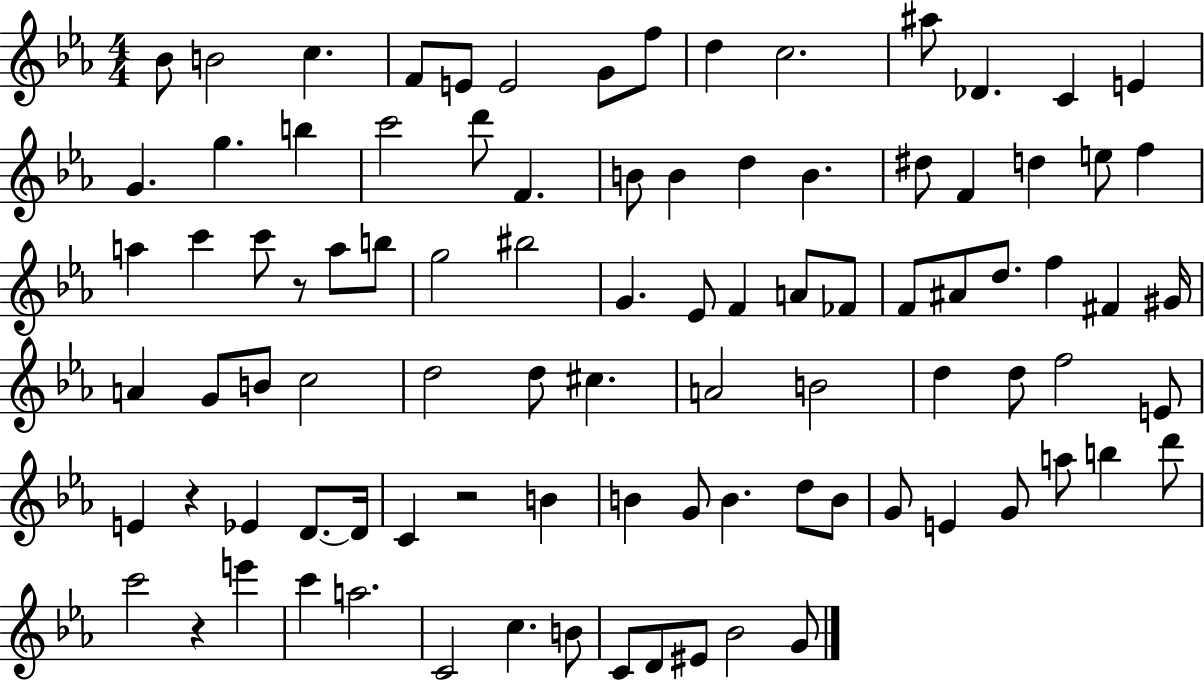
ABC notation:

X:1
T:
M:4/4
L:1/8
K:Eb
B =B4 c3 | F =E =E4 G f | d2 c6 | ^a _D3 C2 =E2 |
G3 g3 =b2 | c'4 d' F3 | =B =B2 d2 =B3 | ^d F2 =d2 =e f2 |
=a2 c'2 c' z =a =b | g4 ^b4 | G3 E F2 =A _F | F ^A d3/2 f2 ^F2 ^G/2 |
=A2 G =B c4 | d4 d ^c3 | =A4 =B4 | d2 d f4 =E |
=E2 z2 _E2 D3/2- D/2 | C2 z4 =B2 | =B2 G =B3 d =B | G =E2 G =a =b2 d' |
c'4 z2 =e'2 | c'2 =a6 | C4 c3 =B | C D ^E B4 G |]